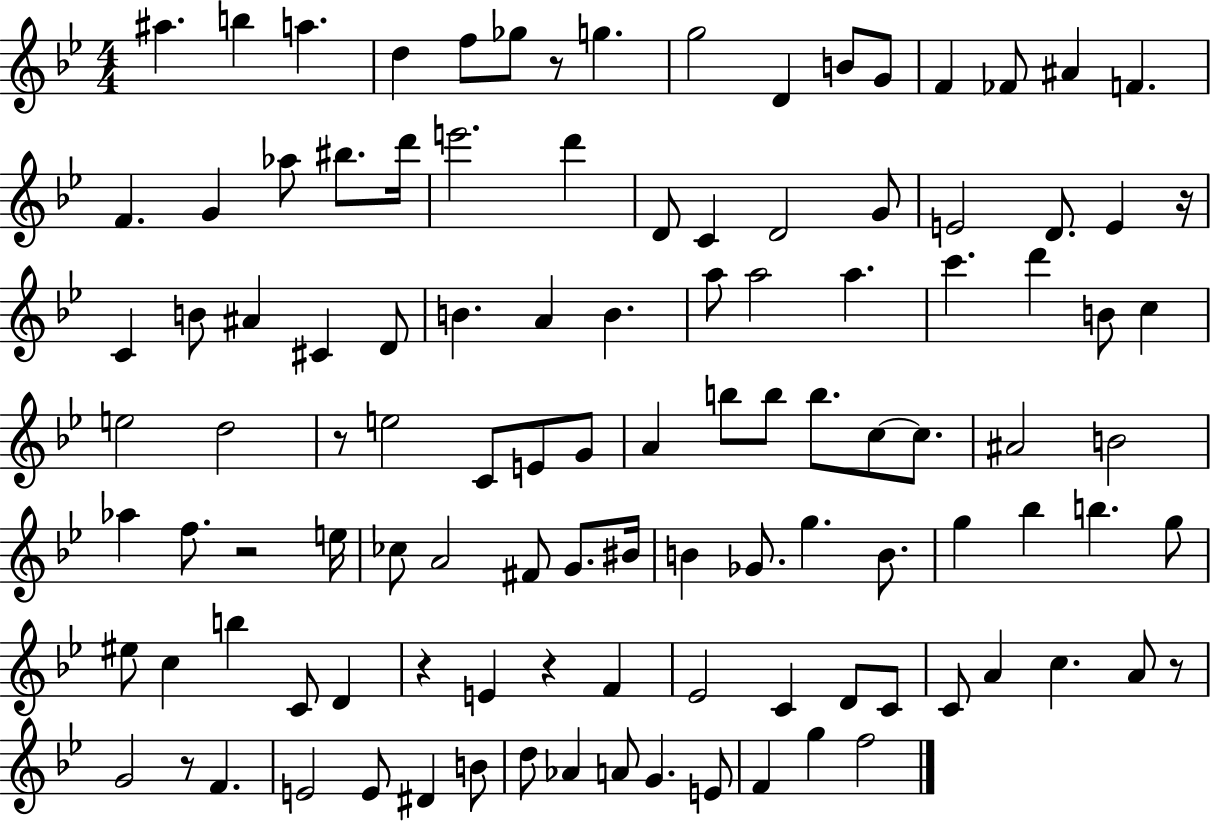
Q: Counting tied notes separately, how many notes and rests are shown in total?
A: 111